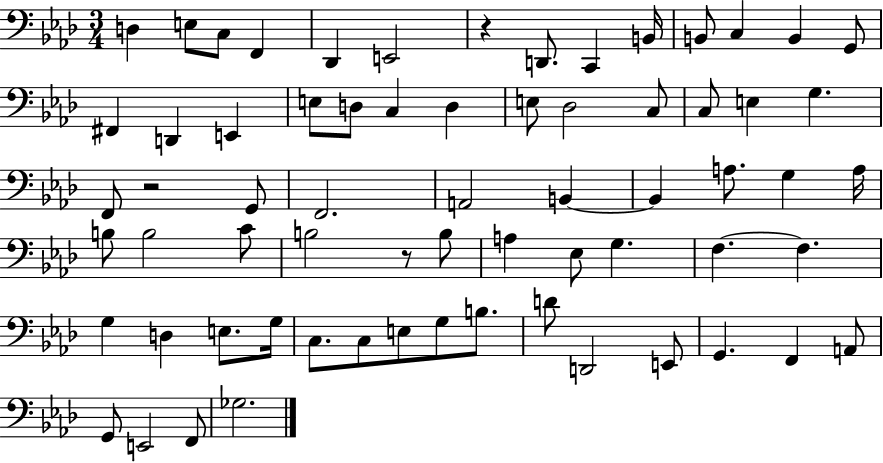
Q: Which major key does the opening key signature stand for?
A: Ab major